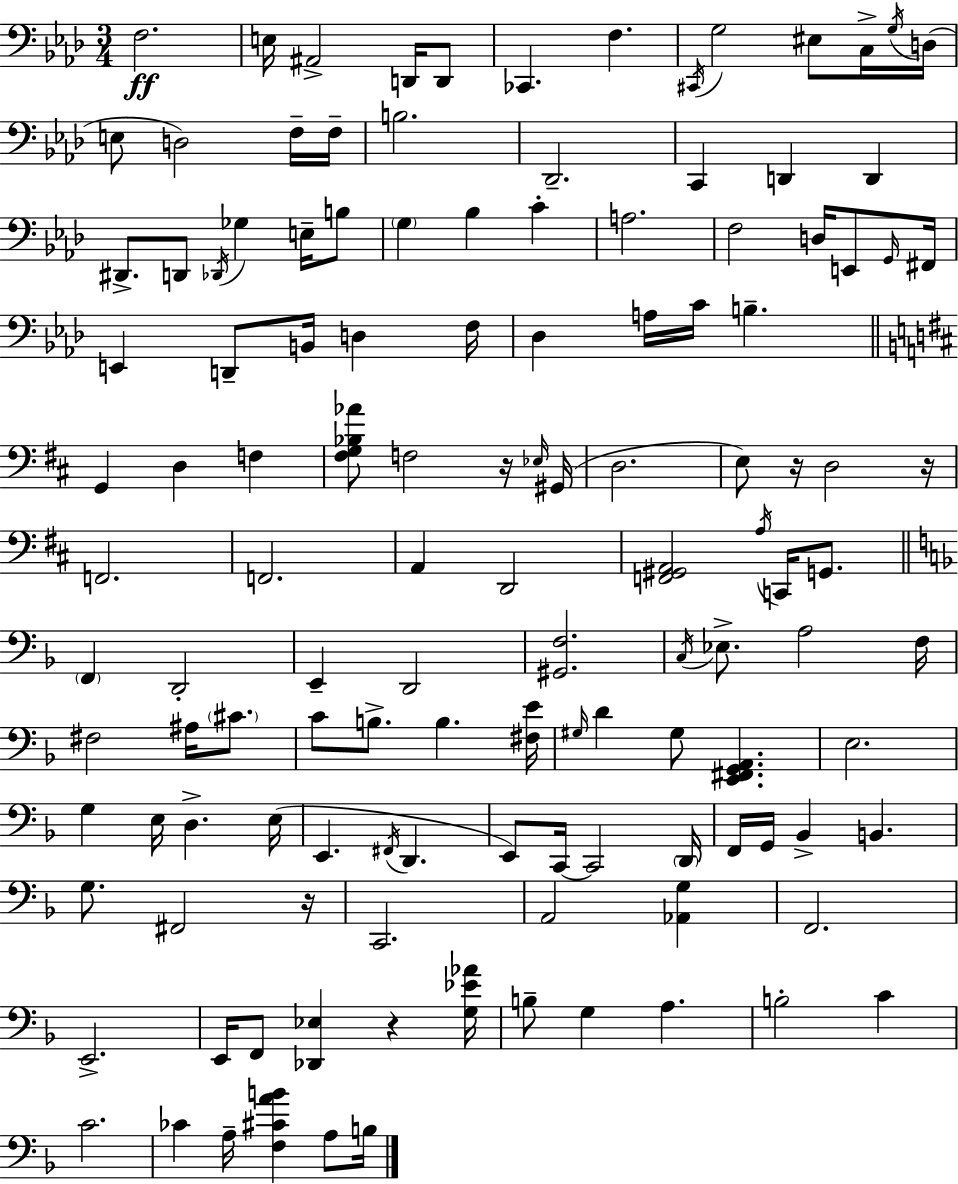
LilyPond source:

{
  \clef bass
  \numericTimeSignature
  \time 3/4
  \key aes \major
  f2.\ff | e16 ais,2-> d,16 d,8 | ces,4. f4. | \acciaccatura { cis,16 } g2 eis8 c16-> \acciaccatura { g16 } d16( | \break e8 d2) f16-- f16-- | b2. | des,2.-- | c,4 d,4 d,4 | \break dis,8.-> d,8 \acciaccatura { des,16 } ges4 e16-- b8 | \parenthesize g4 bes4 c'4-. | a2. | f2 d16 e,8 \grace { g,16 } fis,16 | \break e,4 d,8-- b,16 d4 f16 | des4 a16 c'16 b4.-- | \bar "||" \break \key b \minor g,4 d4 f4 | <fis g bes aes'>8 f2 r16 \grace { ees16 }( gis,16 | d2. | e8) r16 d2 r16 | \break f,2. | f,2. | a,4 d,2 | <f, gis, a,>2 \acciaccatura { a16 } c,16 g,8. | \break \bar "||" \break \key f \major \parenthesize f,4 d,2-. | e,4-- d,2 | <gis, f>2. | \acciaccatura { c16 } ees8.-> a2 f16 | \break fis2 ais16 \parenthesize cis'8. | c'8 b8.-> b4. <fis e'>16 | \grace { gis16 } d'4 gis8 <e, fis, g, a,>4. | e2. | \break g4 e16 d4.-> e16( | e,4. \acciaccatura { fis,16 } d,4. | e,8) c,16~ c,2 \parenthesize d,16 | f,16 g,16 bes,4-> b,4. | \break g8. fis,2 r16 | c,2. | a,2 <aes, g>4 | f,2. | \break e,2.-> | e,16 f,8 <des, ees>4 r4 <g ees' aes'>16 | b8-- g4 a4. | b2-. c'4 | \break c'2. | ces'4 a16-- <f cis' a' b'>4 a8 b16 | \bar "|."
}